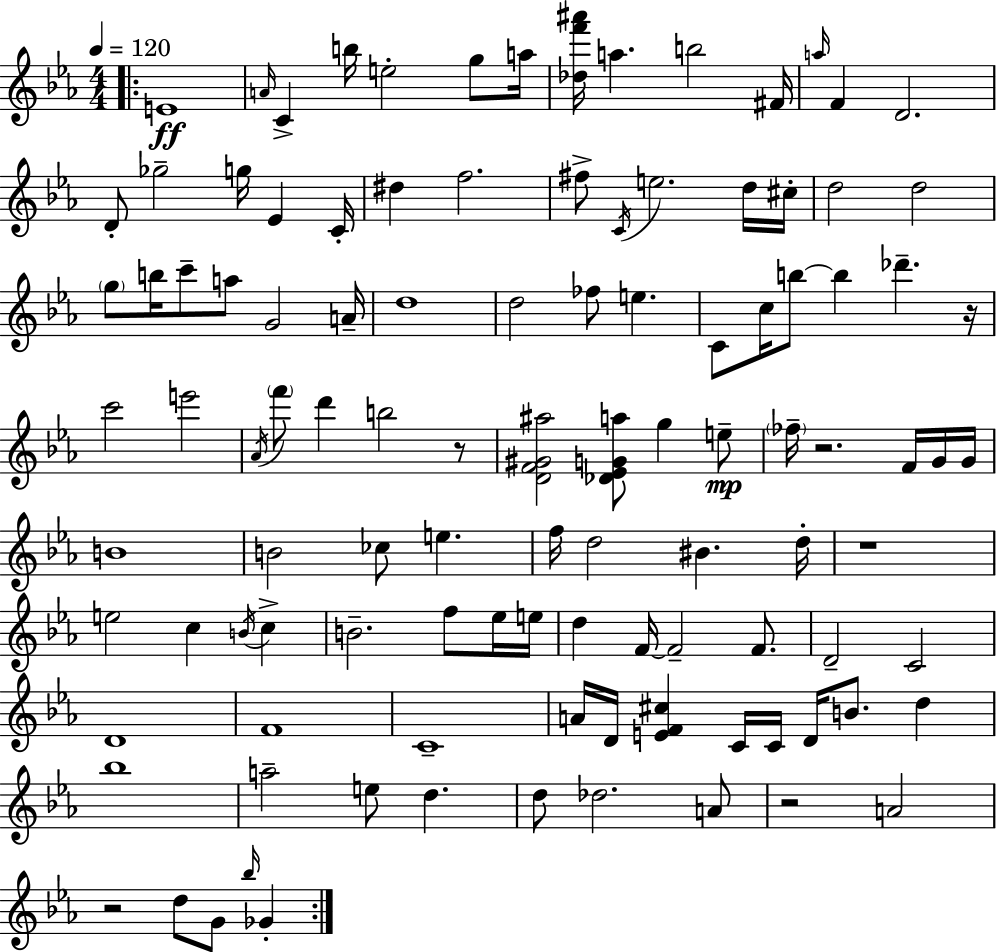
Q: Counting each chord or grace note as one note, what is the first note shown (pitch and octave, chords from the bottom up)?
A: E4